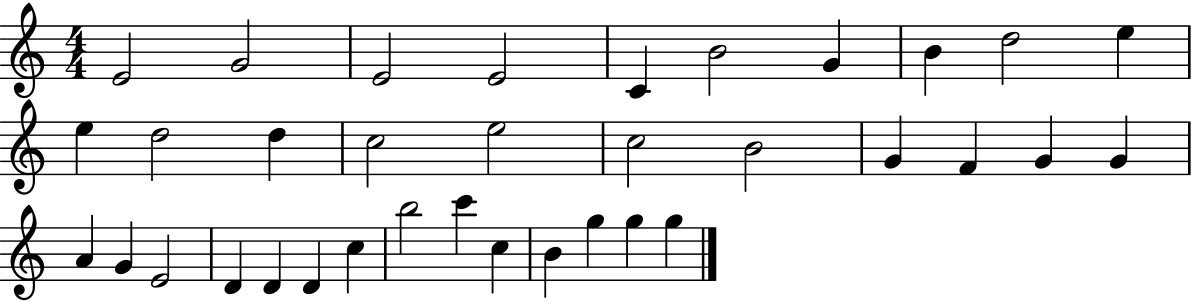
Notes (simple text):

E4/h G4/h E4/h E4/h C4/q B4/h G4/q B4/q D5/h E5/q E5/q D5/h D5/q C5/h E5/h C5/h B4/h G4/q F4/q G4/q G4/q A4/q G4/q E4/h D4/q D4/q D4/q C5/q B5/h C6/q C5/q B4/q G5/q G5/q G5/q